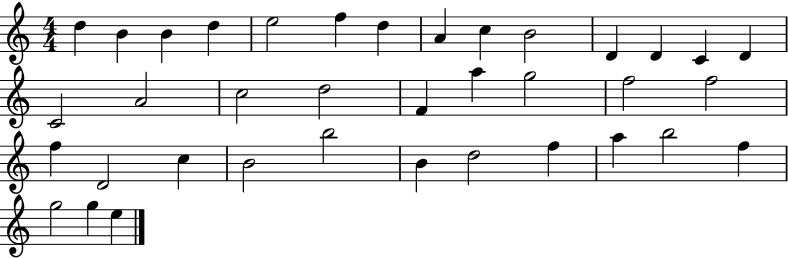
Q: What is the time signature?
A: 4/4